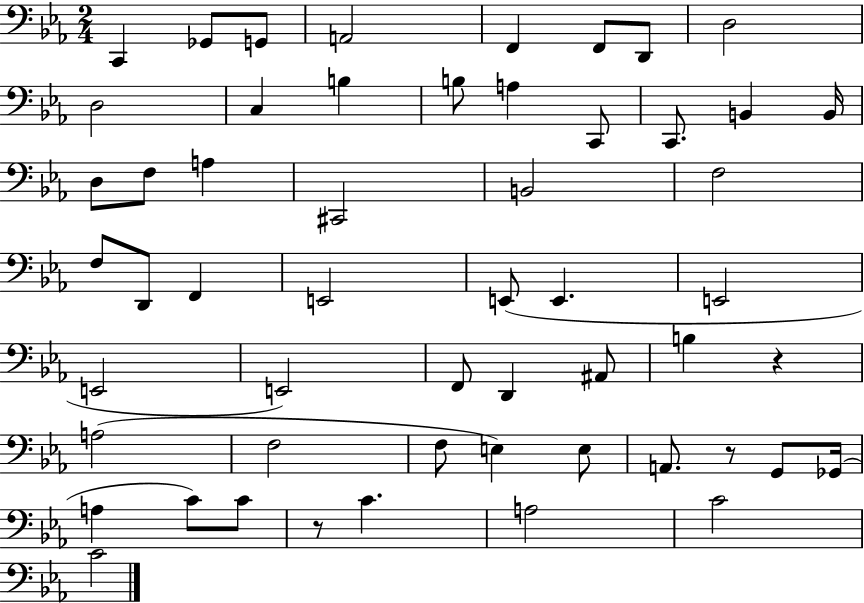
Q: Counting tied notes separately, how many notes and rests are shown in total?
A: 54